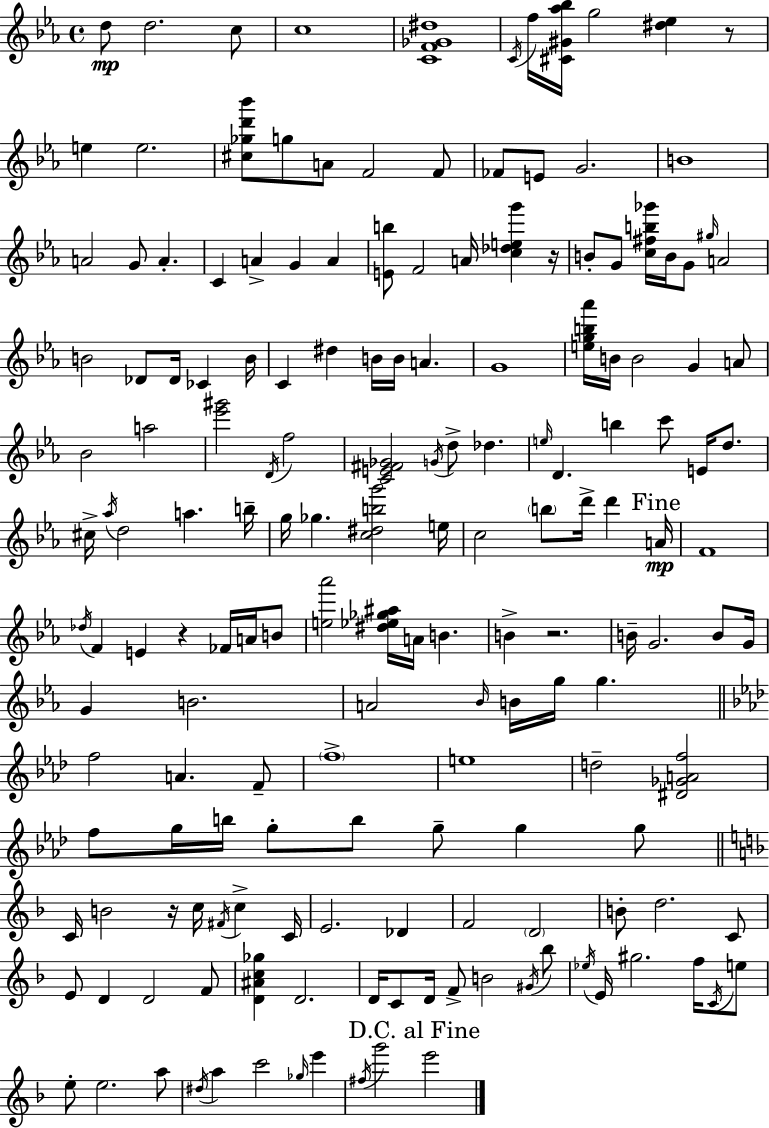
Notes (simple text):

D5/e D5/h. C5/e C5/w [C4,F4,Gb4,D#5]/w {C4/s} F5/s [C#4,G#4,Ab5,Bb5]/s G5/h [D#5,Eb5]/q R/e E5/q E5/h. [C#5,Gb5,D6,Bb6]/e G5/e A4/e F4/h F4/e Fb4/e E4/e G4/h. B4/w A4/h G4/e A4/q. C4/q A4/q G4/q A4/q [E4,B5]/e F4/h A4/s [C5,Db5,E5,G6]/q R/s B4/e G4/e [C5,F#5,B5,Gb6]/s B4/s G4/e {G#5/s} A4/h B4/h Db4/e Db4/s Cb4/q B4/s C4/q D#5/q B4/s B4/s A4/q. G4/w [E5,G5,B5,Ab6]/s B4/s B4/h G4/q A4/e Bb4/h A5/h [Eb6,G#6]/h {D4/s} F5/h [C4,E4,F#4,Gb4]/h {G4/s} D5/e Db5/q. {E5/s} D4/q. B5/q C6/e E4/s D5/e. C#5/s {Ab5/s} D5/h A5/q. B5/s G5/s Gb5/q. [C5,D#5,B5,G6]/h E5/s C5/h B5/e D6/s D6/q A4/s F4/w {Db5/s} F4/q E4/q R/q Fb4/s A4/s B4/e [E5,Ab6]/h [D#5,Eb5,Gb5,A#5]/s A4/s B4/q. B4/q R/h. B4/s G4/h. B4/e G4/s G4/q B4/h. A4/h {Bb4/s} B4/s G5/s G5/q. F5/h A4/q. F4/e F5/w E5/w D5/h [D#4,Gb4,A4,F5]/h F5/e G5/s B5/s G5/e B5/e G5/e G5/q G5/e C4/s B4/h R/s C5/s {F#4/s} C5/q C4/s E4/h. Db4/q F4/h D4/h B4/e D5/h. C4/e E4/e D4/q D4/h F4/e [D4,A#4,C5,Gb5]/q D4/h. D4/s C4/e D4/s F4/e B4/h {G#4/s} Bb5/e {Eb5/s} E4/s G#5/h. F5/s {C4/s} E5/e E5/e E5/h. A5/e {D#5/s} A5/q C6/h {Gb5/s} E6/q {F#5/s} G6/h E6/h